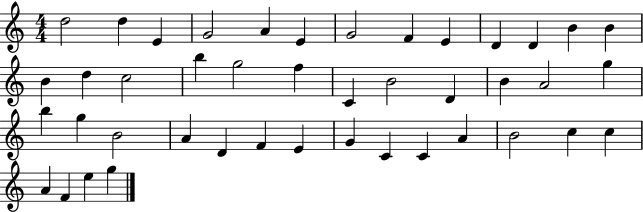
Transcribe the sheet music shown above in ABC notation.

X:1
T:
M:4/4
L:1/8
K:C
d4 d2 E2 | G4 A2 E2 | G4 F2 E2 | D2 D2 B2 B2 |
B2 d2 c4 | b2 g4 f2 | C2 B4 D2 | B2 A4 g2 |
b2 g2 B4 | A2 D2 F2 E2 | G2 C2 C2 A2 | B4 c2 c2 |
A2 F2 e2 g2 |]